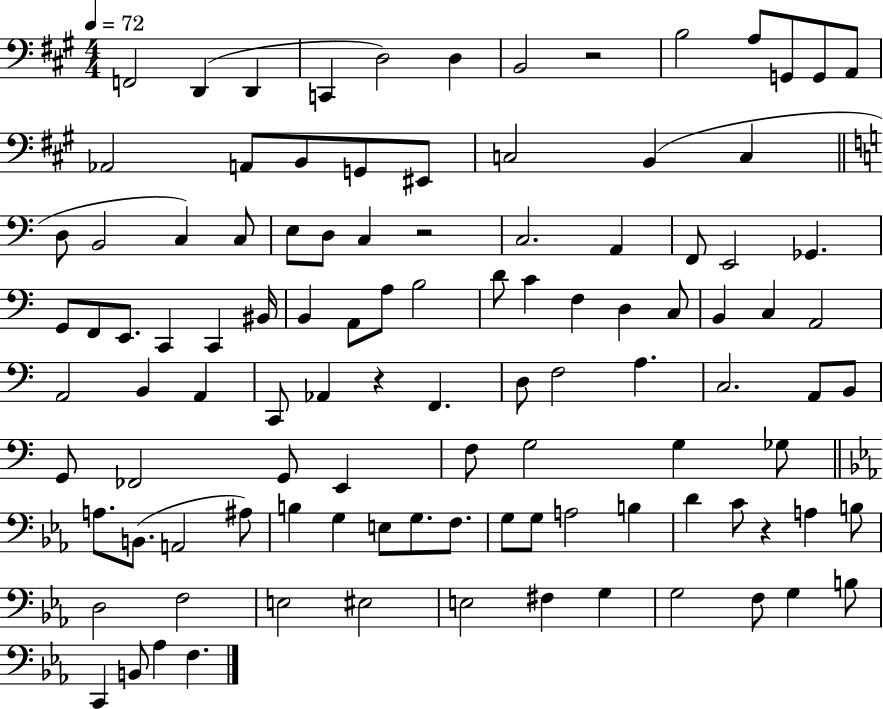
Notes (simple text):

F2/h D2/q D2/q C2/q D3/h D3/q B2/h R/h B3/h A3/e G2/e G2/e A2/e Ab2/h A2/e B2/e G2/e E#2/e C3/h B2/q C3/q D3/e B2/h C3/q C3/e E3/e D3/e C3/q R/h C3/h. A2/q F2/e E2/h Gb2/q. G2/e F2/e E2/e. C2/q C2/q B#2/s B2/q A2/e A3/e B3/h D4/e C4/q F3/q D3/q C3/e B2/q C3/q A2/h A2/h B2/q A2/q C2/e Ab2/q R/q F2/q. D3/e F3/h A3/q. C3/h. A2/e B2/e G2/e Fb2/h G2/e E2/q F3/e G3/h G3/q Gb3/e A3/e. B2/e. A2/h A#3/e B3/q G3/q E3/e G3/e. F3/e. G3/e G3/e A3/h B3/q D4/q C4/e R/q A3/q B3/e D3/h F3/h E3/h E#3/h E3/h F#3/q G3/q G3/h F3/e G3/q B3/e C2/q B2/e Ab3/q F3/q.